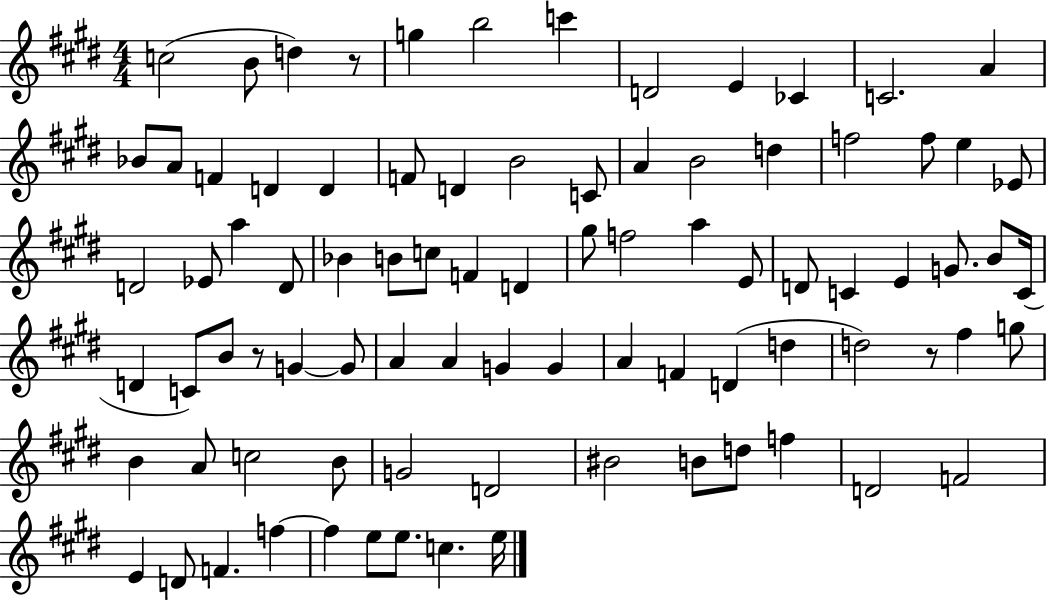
X:1
T:
M:4/4
L:1/8
K:E
(=c4 B =d2) z | =g2 b4 =c'2 | =D4 E2 _C2 | =C6 A2 |
_B A =F2 =D2 =D2 | =F =D2 B4 =C | A2 B4 =d2 | =f4 =f e2 _E |
=D4 _E a2 =D | _B2 =B =c =F2 =D2 | g =f4 a2 E | =D =C2 E2 =G3/2 B (=C/2 |
=D2 =C) B z =G2- =G | A2 A2 =G2 =G2 | A2 =F2 (=D2 =d2 | =d4) z f2 =g |
B2 A =c4 B | =G4 =D4 | ^B4 =B =d =f2 | =D4 =F4 |
E2 =D =F3 =f2- | =f2 e e3/2 =c3 e/2 |]